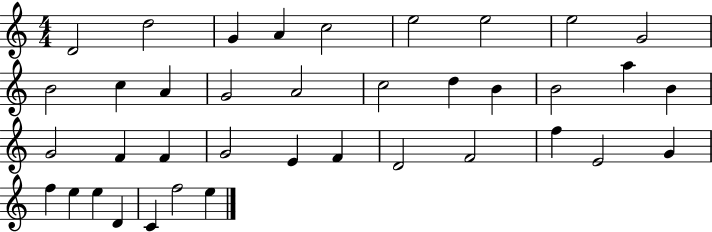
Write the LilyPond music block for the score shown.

{
  \clef treble
  \numericTimeSignature
  \time 4/4
  \key c \major
  d'2 d''2 | g'4 a'4 c''2 | e''2 e''2 | e''2 g'2 | \break b'2 c''4 a'4 | g'2 a'2 | c''2 d''4 b'4 | b'2 a''4 b'4 | \break g'2 f'4 f'4 | g'2 e'4 f'4 | d'2 f'2 | f''4 e'2 g'4 | \break f''4 e''4 e''4 d'4 | c'4 f''2 e''4 | \bar "|."
}